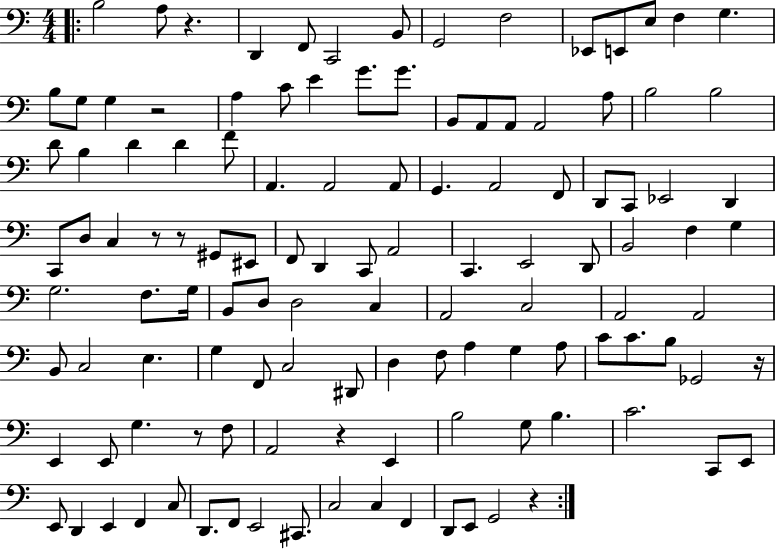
{
  \clef bass
  \numericTimeSignature
  \time 4/4
  \key c \major
  \repeat volta 2 { \bar ".|:" b2 a8 r4. | d,4 f,8 c,2 b,8 | g,2 f2 | ees,8 e,8 e8 f4 g4. | \break b8 g8 g4 r2 | a4 c'8 e'4 g'8. g'8. | b,8 a,8 a,8 a,2 a8 | b2 b2 | \break d'8 b4 d'4 d'4 f'8 | a,4. a,2 a,8 | g,4. a,2 f,8 | d,8 c,8 ees,2 d,4 | \break c,8 d8 c4 r8 r8 gis,8 eis,8 | f,8 d,4 c,8 a,2 | c,4. e,2 d,8 | b,2 f4 g4 | \break g2. f8. g16 | b,8 d8 d2 c4 | a,2 c2 | a,2 a,2 | \break b,8 c2 e4. | g4 f,8 c2 dis,8 | d4 f8 a4 g4 a8 | c'8 c'8. b8 ges,2 r16 | \break e,4 e,8 g4. r8 f8 | a,2 r4 e,4 | b2 g8 b4. | c'2. c,8 e,8 | \break e,8 d,4 e,4 f,4 c8 | d,8. f,8 e,2 cis,8. | c2 c4 f,4 | d,8 e,8 g,2 r4 | \break }
}